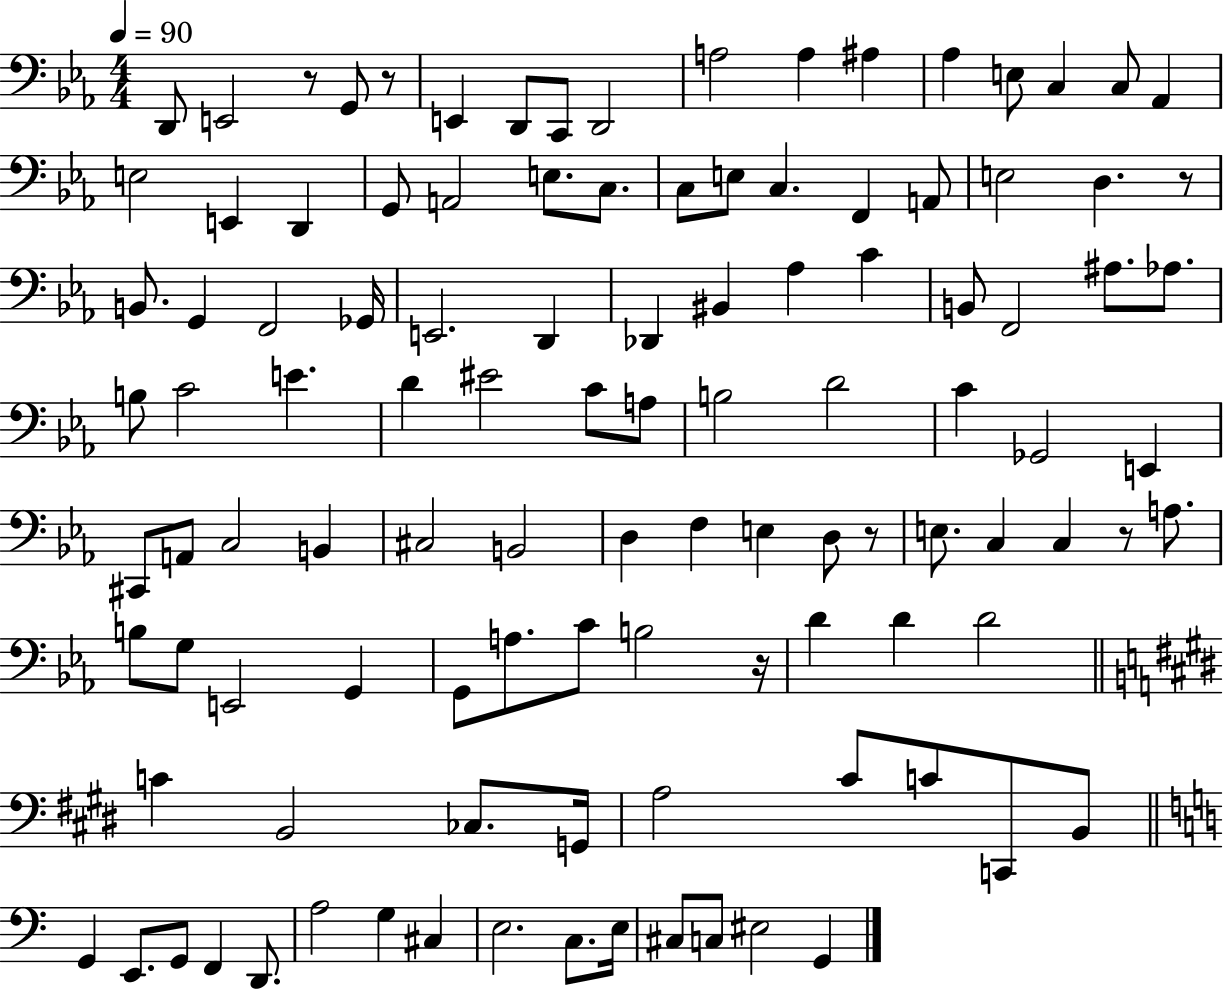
{
  \clef bass
  \numericTimeSignature
  \time 4/4
  \key ees \major
  \tempo 4 = 90
  d,8 e,2 r8 g,8 r8 | e,4 d,8 c,8 d,2 | a2 a4 ais4 | aes4 e8 c4 c8 aes,4 | \break e2 e,4 d,4 | g,8 a,2 e8. c8. | c8 e8 c4. f,4 a,8 | e2 d4. r8 | \break b,8. g,4 f,2 ges,16 | e,2. d,4 | des,4 bis,4 aes4 c'4 | b,8 f,2 ais8. aes8. | \break b8 c'2 e'4. | d'4 eis'2 c'8 a8 | b2 d'2 | c'4 ges,2 e,4 | \break cis,8 a,8 c2 b,4 | cis2 b,2 | d4 f4 e4 d8 r8 | e8. c4 c4 r8 a8. | \break b8 g8 e,2 g,4 | g,8 a8. c'8 b2 r16 | d'4 d'4 d'2 | \bar "||" \break \key e \major c'4 b,2 ces8. g,16 | a2 cis'8 c'8 c,8 b,8 | \bar "||" \break \key a \minor g,4 e,8. g,8 f,4 d,8. | a2 g4 cis4 | e2. c8. e16 | cis8 c8 eis2 g,4 | \break \bar "|."
}